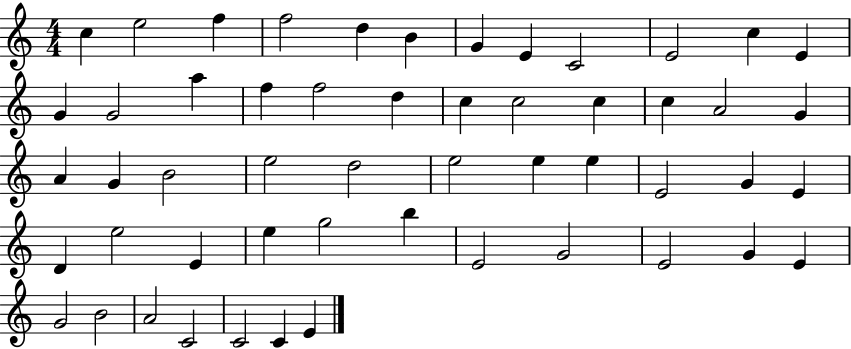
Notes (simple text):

C5/q E5/h F5/q F5/h D5/q B4/q G4/q E4/q C4/h E4/h C5/q E4/q G4/q G4/h A5/q F5/q F5/h D5/q C5/q C5/h C5/q C5/q A4/h G4/q A4/q G4/q B4/h E5/h D5/h E5/h E5/q E5/q E4/h G4/q E4/q D4/q E5/h E4/q E5/q G5/h B5/q E4/h G4/h E4/h G4/q E4/q G4/h B4/h A4/h C4/h C4/h C4/q E4/q